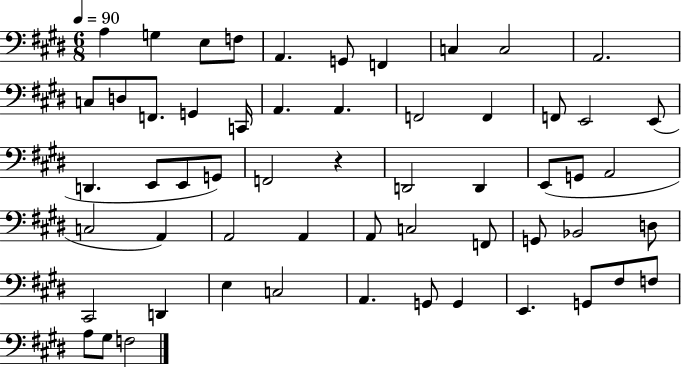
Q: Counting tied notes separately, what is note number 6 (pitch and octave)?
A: G2